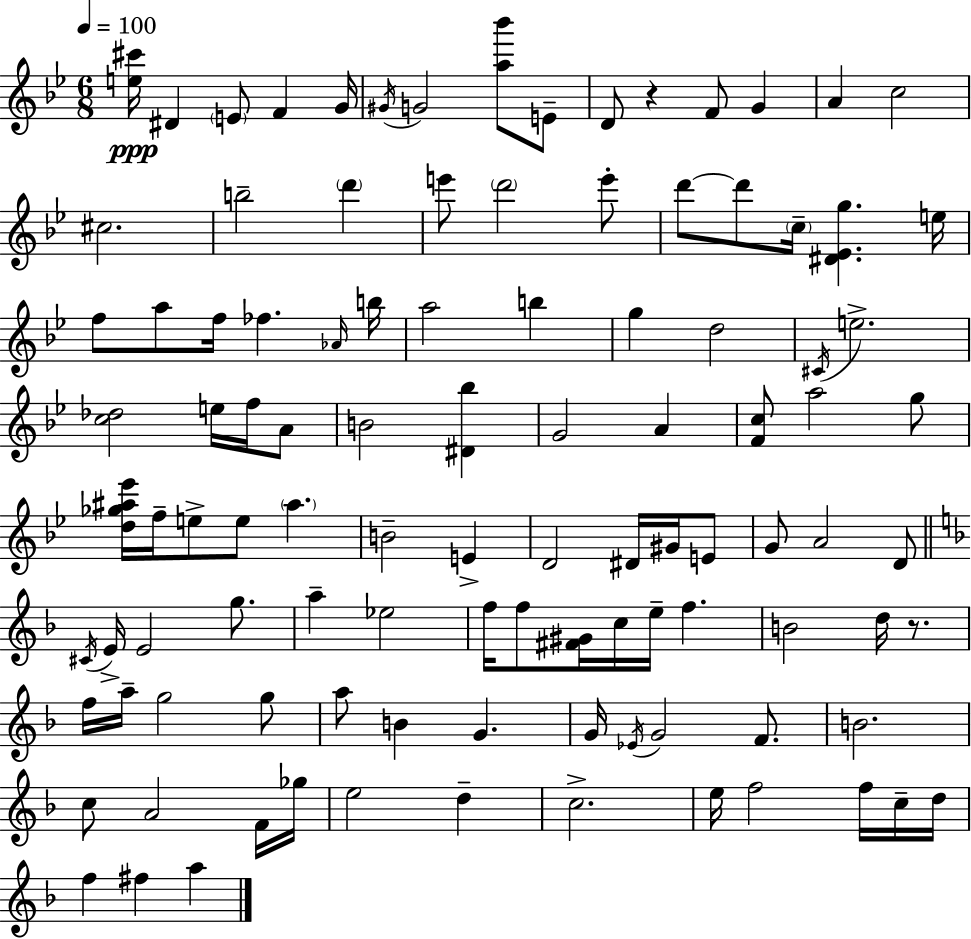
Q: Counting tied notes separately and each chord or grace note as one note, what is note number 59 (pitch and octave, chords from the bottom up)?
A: E4